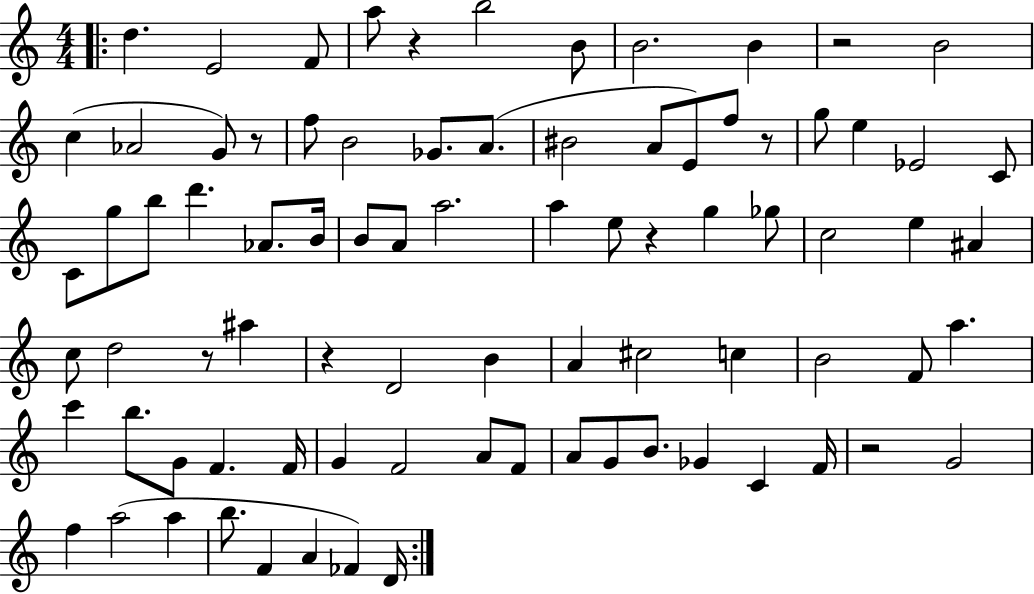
D5/q. E4/h F4/e A5/e R/q B5/h B4/e B4/h. B4/q R/h B4/h C5/q Ab4/h G4/e R/e F5/e B4/h Gb4/e. A4/e. B#4/h A4/e E4/e F5/e R/e G5/e E5/q Eb4/h C4/e C4/e G5/e B5/e D6/q. Ab4/e. B4/s B4/e A4/e A5/h. A5/q E5/e R/q G5/q Gb5/e C5/h E5/q A#4/q C5/e D5/h R/e A#5/q R/q D4/h B4/q A4/q C#5/h C5/q B4/h F4/e A5/q. C6/q B5/e. G4/e F4/q. F4/s G4/q F4/h A4/e F4/e A4/e G4/e B4/e. Gb4/q C4/q F4/s R/h G4/h F5/q A5/h A5/q B5/e. F4/q A4/q Fb4/q D4/s